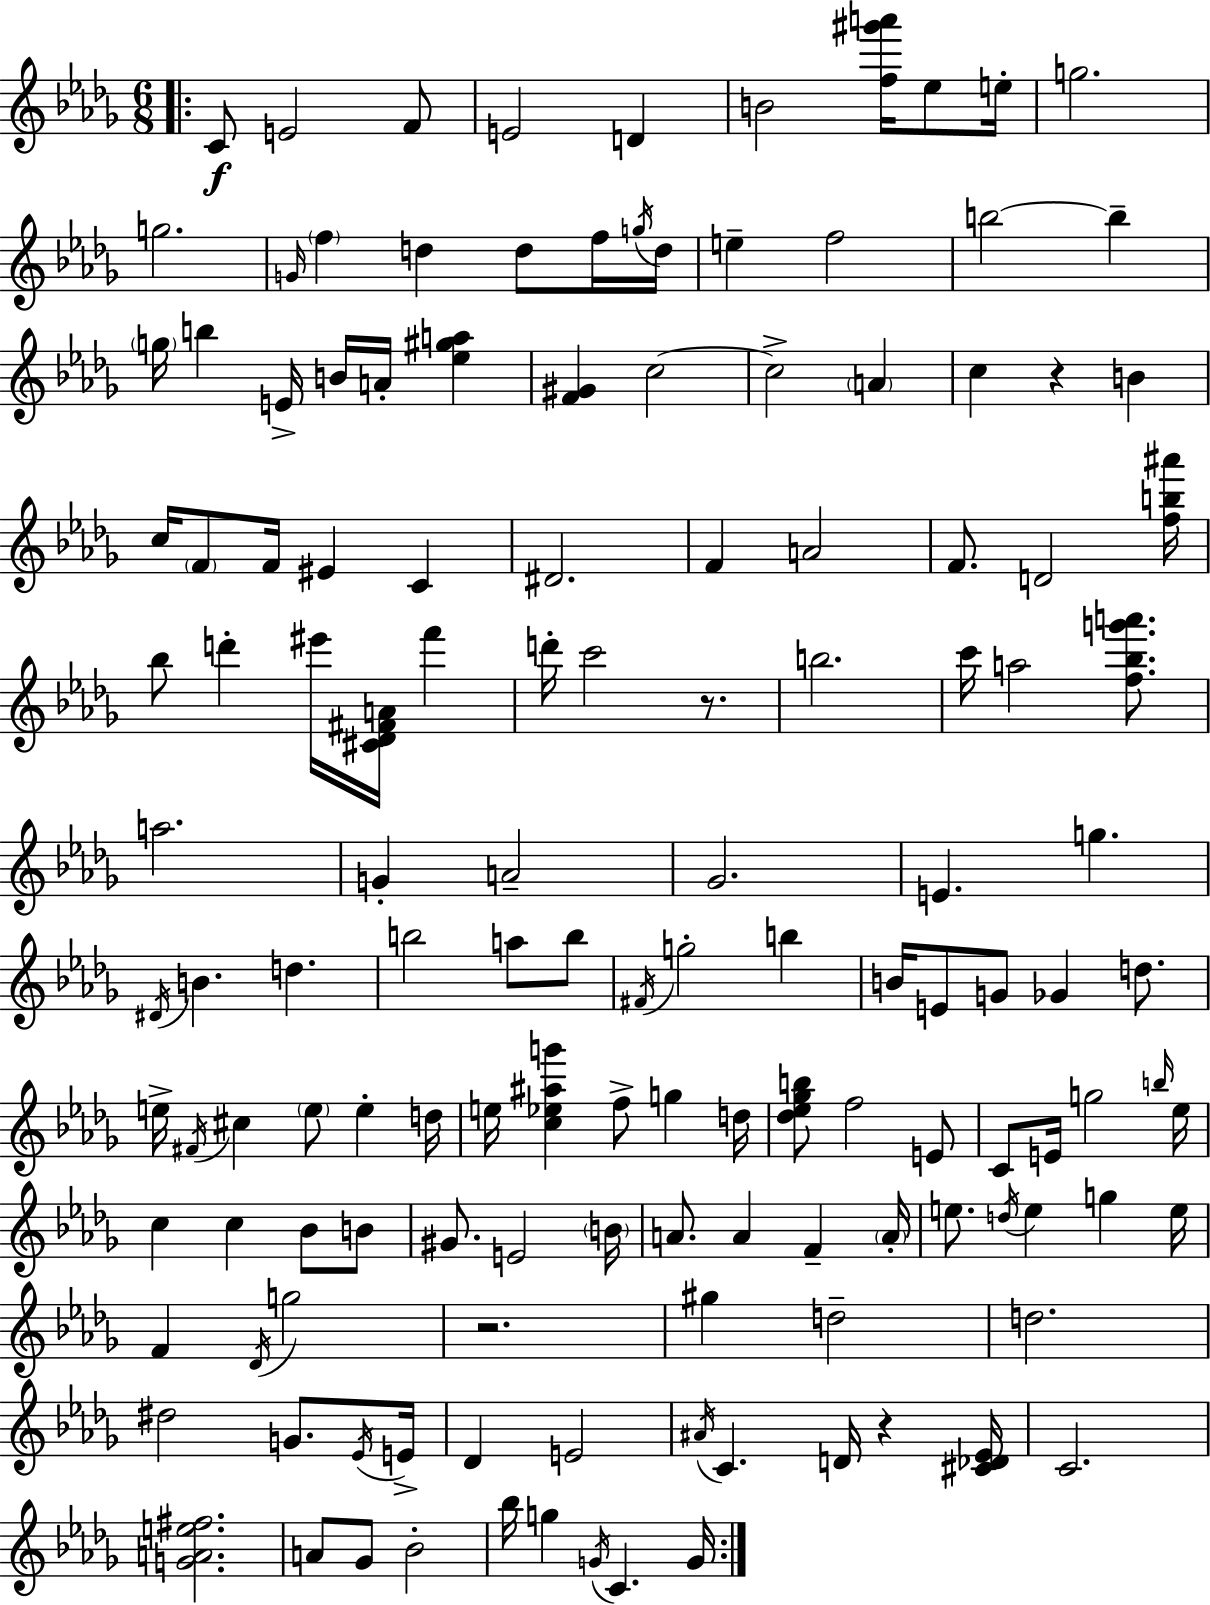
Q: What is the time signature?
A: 6/8